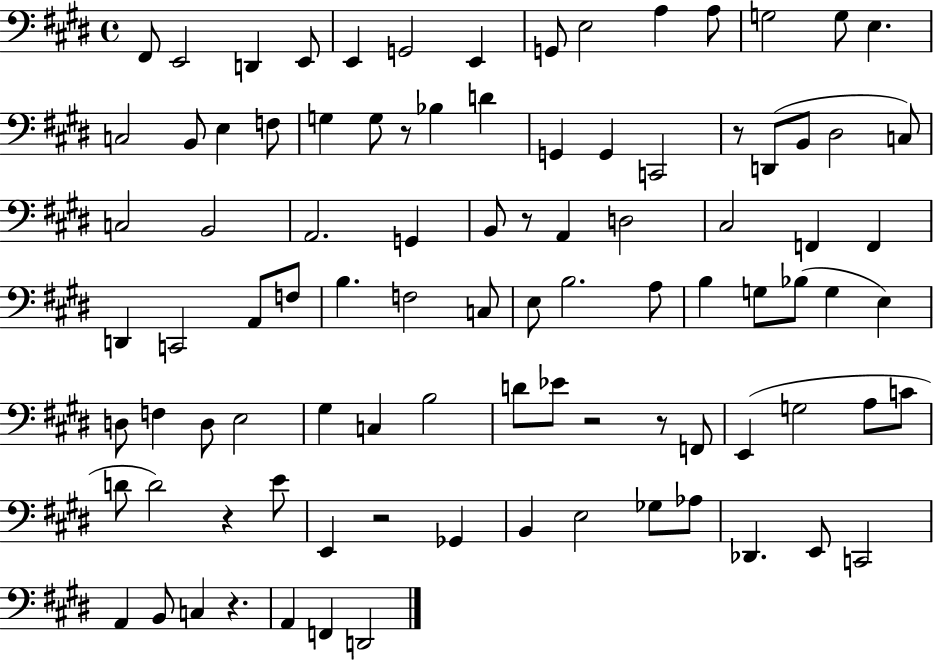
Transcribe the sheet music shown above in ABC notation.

X:1
T:
M:C
L:1/8
K:E clef=bass
F,, E,,4 =D,,2 E,, | E,,2 =G,,4 E,,2 | =G,, E,4 A,2 A, | =G,4 =G, E,3 |
=C,4 B,, E,2 =F, | =G,2 =G, z _B,2 =D2 | =G,,2 =G,,2 =C,,4 | z (=D,, B,, ^D,4 =C,) |
=C,4 B,,4 | A,,6 =G,,2 | B,, z A,,2 =D,4 | C,4 =F,,2 =F,,2 |
=D,,2 =C,,4 A,, =F, | B,3 =F,4 =C, | E, B,6 A, | B,2 =G, (_B, =G,2 E,2) |
=D, =F,2 =D, E,4 | G,2 =C,2 B,4 | =D _E z4 z =F,, | (E,,2 =G,4 A, =C |
=D =D4) z2 E | E,,2 z4 _G,,2 | B,,2 E,4 _G, _A, | _D,,3 E,, =C,,4 |
A,,2 B,, =C,2 z3 | A,,2 =F,,2 =D,,4 |]